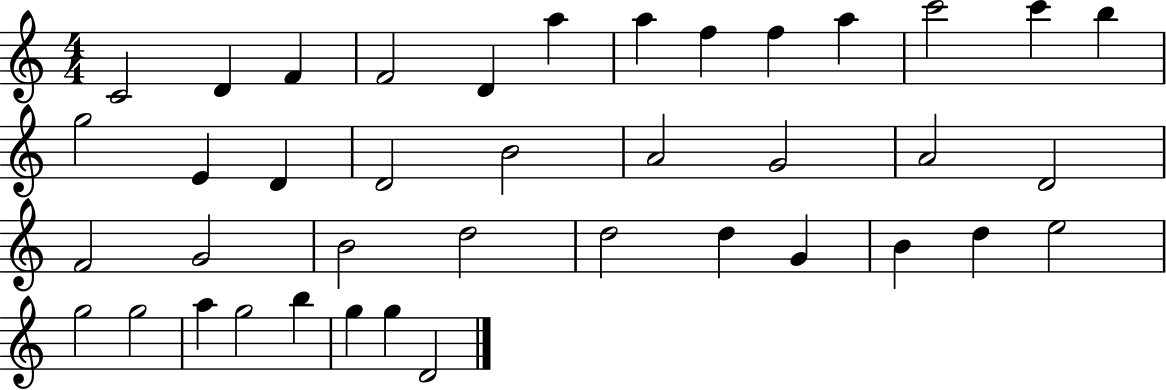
X:1
T:
M:4/4
L:1/8
K:C
C4 D2 F2 | F4 D2 a2 | a2 f2 f2 a2 | c'4 c'2 b2 |
g4 E2 D2 | D4 B4 | A4 G4 | A4 D4 |
F4 G4 | B4 d4 | d4 d2 G2 | B2 d2 e4 |
g4 g4 | a2 g4 b2 | g2 g2 D4 |]